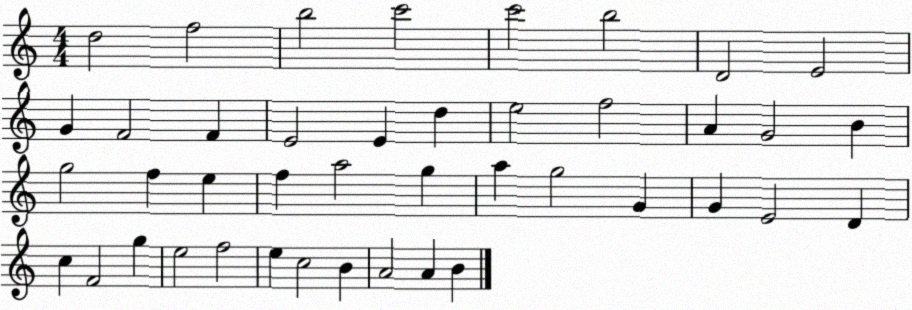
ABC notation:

X:1
T:
M:4/4
L:1/8
K:C
d4 f4 | b4 c'4 | c'4 b4 | D4 E4 |
G2 F4 F2 | E4 E2 d2 | e4 f4 | A2 G4 B2 |
g4 f2 e2 | f2 a4 g2 | a2 g4 G2 | G2 E4 D2 |
c2 F4 g2 | e4 f4 | e2 c4 B2 | A4 A2 B2 |]